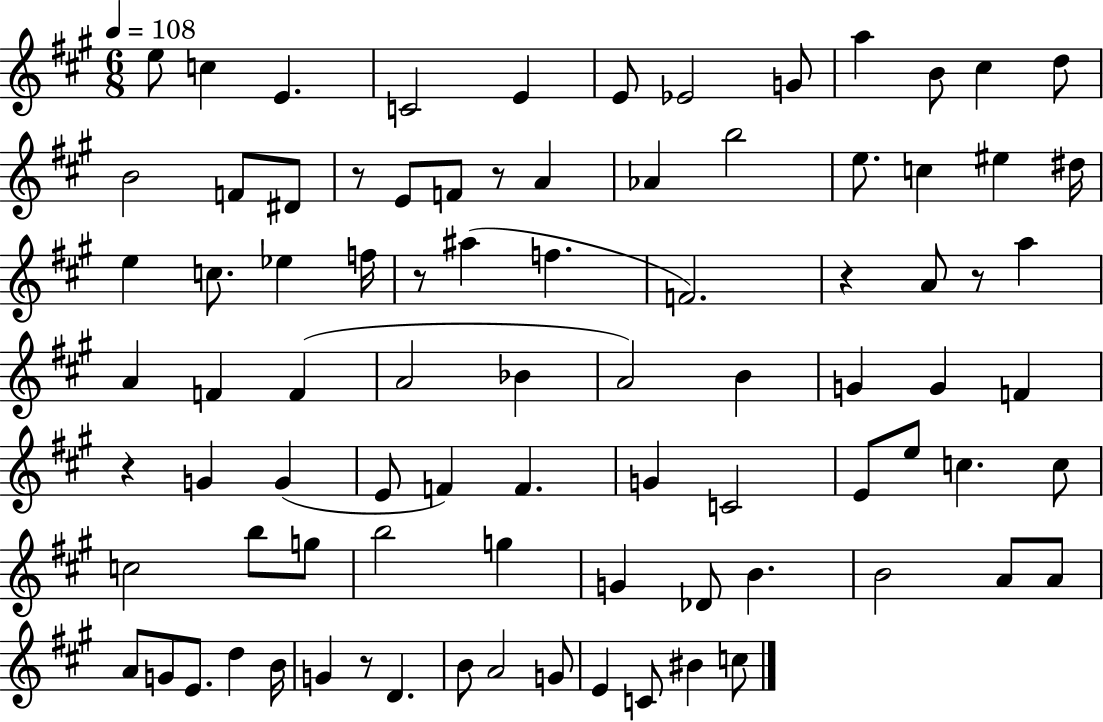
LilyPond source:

{
  \clef treble
  \numericTimeSignature
  \time 6/8
  \key a \major
  \tempo 4 = 108
  e''8 c''4 e'4. | c'2 e'4 | e'8 ees'2 g'8 | a''4 b'8 cis''4 d''8 | \break b'2 f'8 dis'8 | r8 e'8 f'8 r8 a'4 | aes'4 b''2 | e''8. c''4 eis''4 dis''16 | \break e''4 c''8. ees''4 f''16 | r8 ais''4( f''4. | f'2.) | r4 a'8 r8 a''4 | \break a'4 f'4 f'4( | a'2 bes'4 | a'2) b'4 | g'4 g'4 f'4 | \break r4 g'4 g'4( | e'8 f'4) f'4. | g'4 c'2 | e'8 e''8 c''4. c''8 | \break c''2 b''8 g''8 | b''2 g''4 | g'4 des'8 b'4. | b'2 a'8 a'8 | \break a'8 g'8 e'8. d''4 b'16 | g'4 r8 d'4. | b'8 a'2 g'8 | e'4 c'8 bis'4 c''8 | \break \bar "|."
}